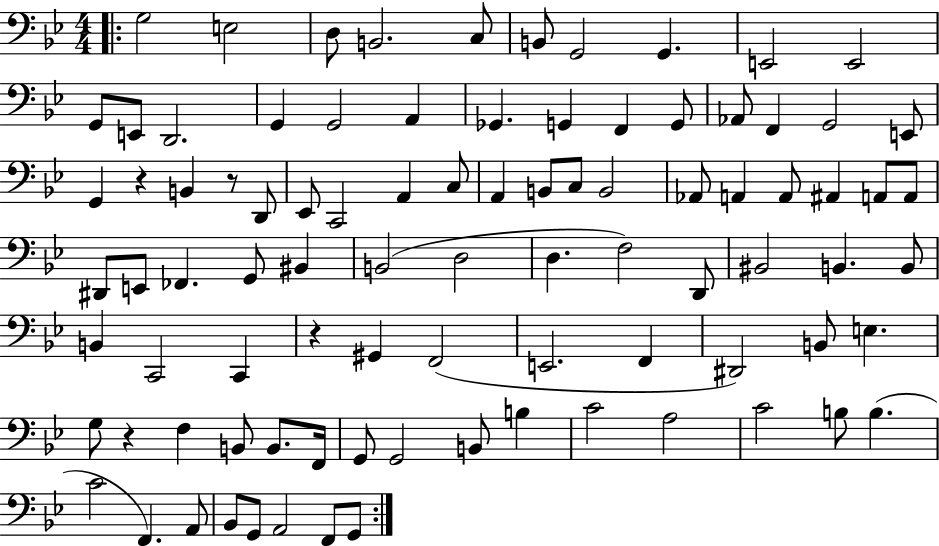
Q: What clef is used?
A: bass